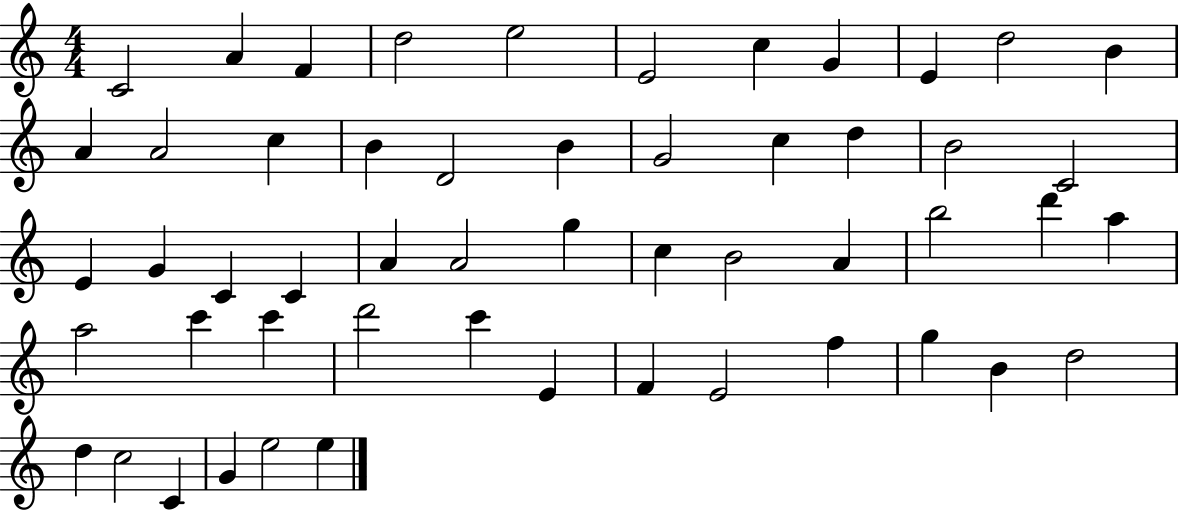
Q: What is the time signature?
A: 4/4